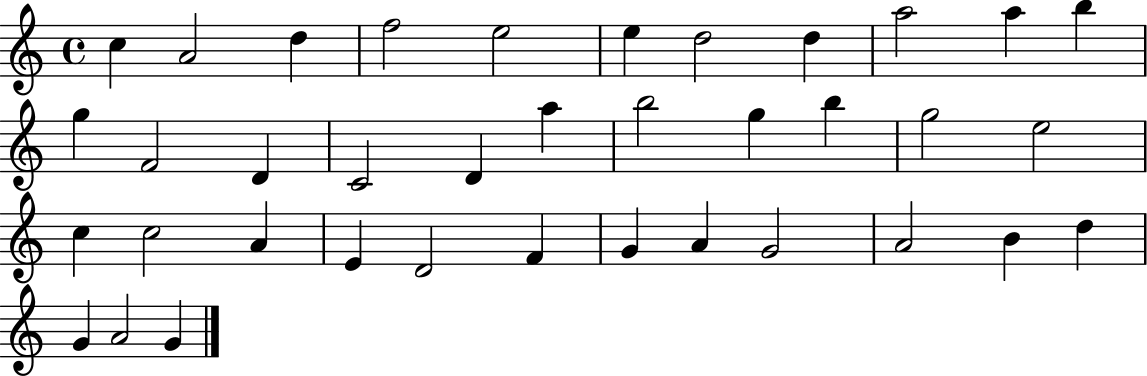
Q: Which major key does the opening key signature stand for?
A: C major